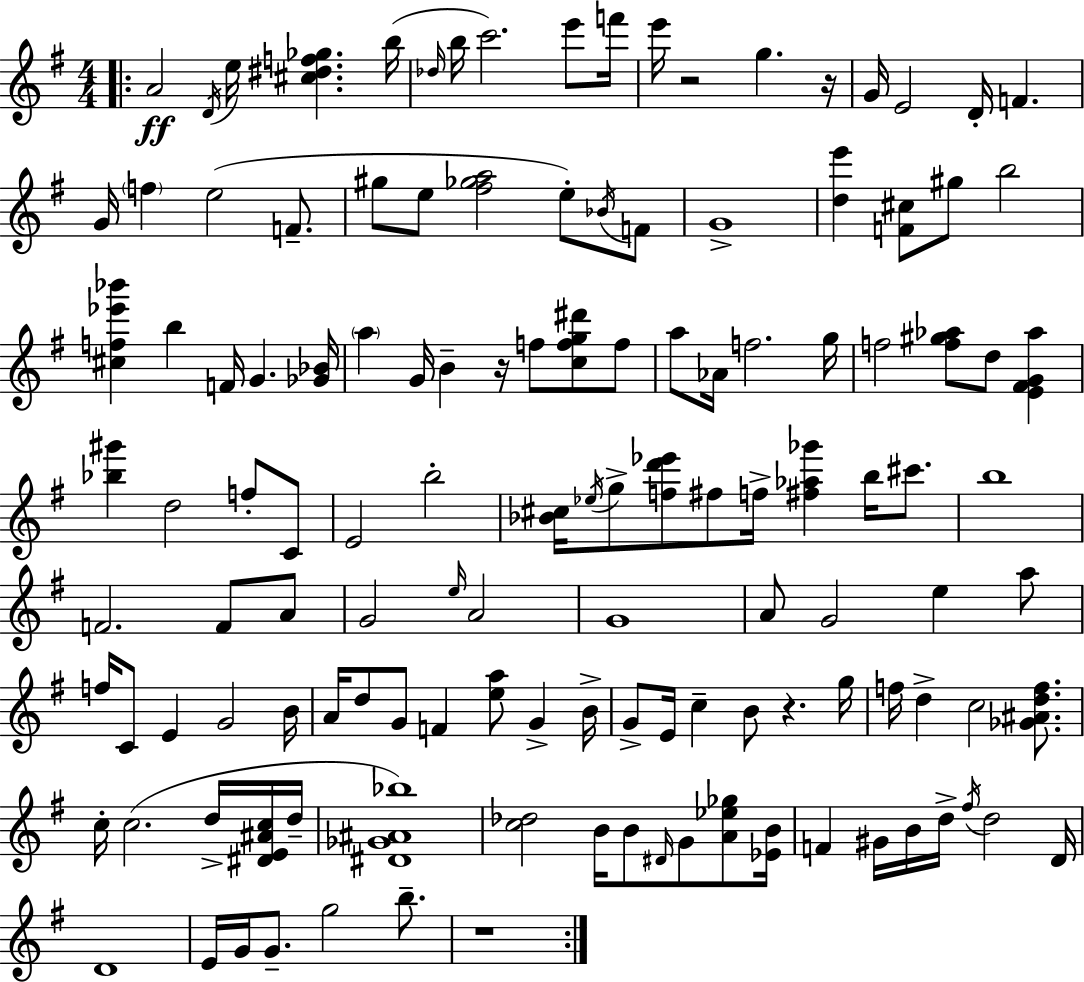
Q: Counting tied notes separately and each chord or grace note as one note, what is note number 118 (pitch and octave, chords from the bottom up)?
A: D4